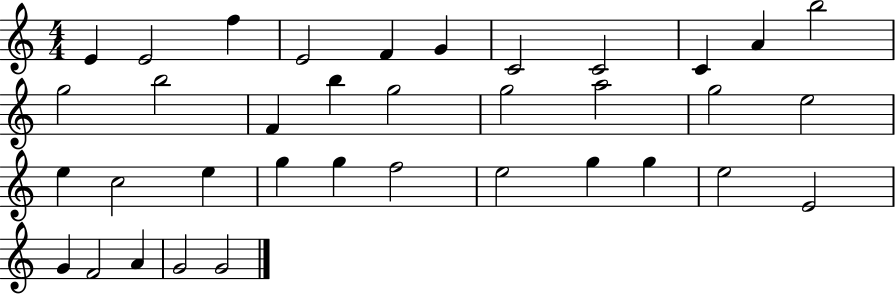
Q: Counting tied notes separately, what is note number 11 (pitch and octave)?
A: B5